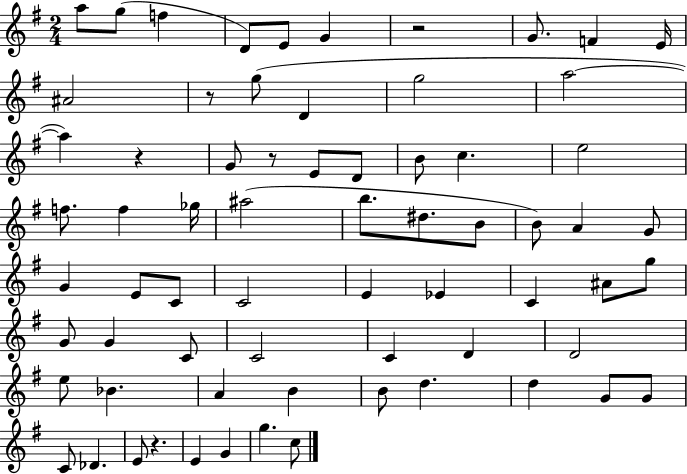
{
  \clef treble
  \numericTimeSignature
  \time 2/4
  \key g \major
  a''8 g''8( f''4 | d'8) e'8 g'4 | r2 | g'8. f'4 e'16 | \break ais'2 | r8 g''8( d'4 | g''2 | a''2~ | \break a''4) r4 | g'8 r8 e'8 d'8 | b'8 c''4. | e''2 | \break f''8. f''4 ges''16 | ais''2( | b''8. dis''8. b'8 | b'8) a'4 g'8 | \break g'4 e'8 c'8 | c'2 | e'4 ees'4 | c'4 ais'8 g''8 | \break g'8 g'4 c'8 | c'2 | c'4 d'4 | d'2 | \break e''8 bes'4. | a'4 b'4 | b'8 d''4. | d''4 g'8 g'8 | \break c'8 des'4. | e'8 r4. | e'4 g'4 | g''4. c''8 | \break \bar "|."
}